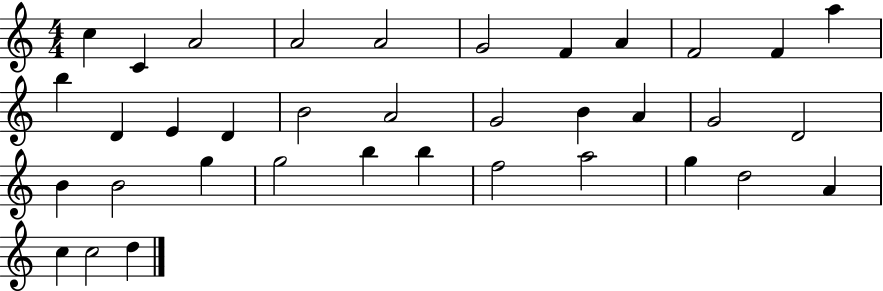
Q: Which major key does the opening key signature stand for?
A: C major